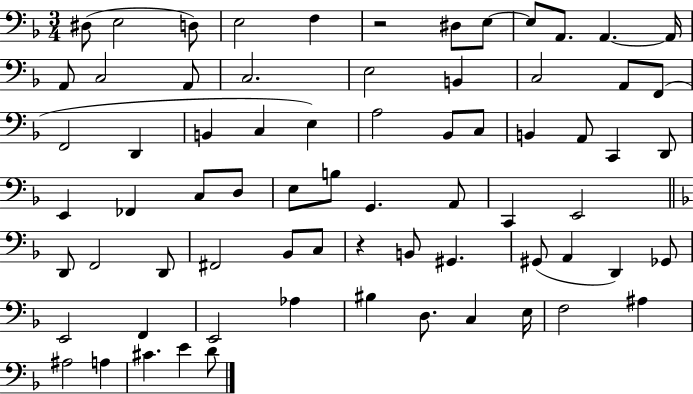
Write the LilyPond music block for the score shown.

{
  \clef bass
  \numericTimeSignature
  \time 3/4
  \key f \major
  dis8( e2 d8) | e2 f4 | r2 dis8 e8~ | e8 a,8. a,4.~ a,16 | \break a,8 c2 a,8 | c2. | e2 b,4 | c2 a,8 f,8( | \break f,2 d,4 | b,4 c4 e4) | a2 bes,8 c8 | b,4 a,8 c,4 d,8 | \break e,4 fes,4 c8 d8 | e8 b8 g,4. a,8 | c,4 e,2 | \bar "||" \break \key d \minor d,8 f,2 d,8 | fis,2 bes,8 c8 | r4 b,8 gis,4. | gis,8( a,4 d,4) ges,8 | \break e,2 f,4 | e,2 aes4 | bis4 d8. c4 e16 | f2 ais4 | \break ais2 a4 | cis'4. e'4 d'8 | \bar "|."
}